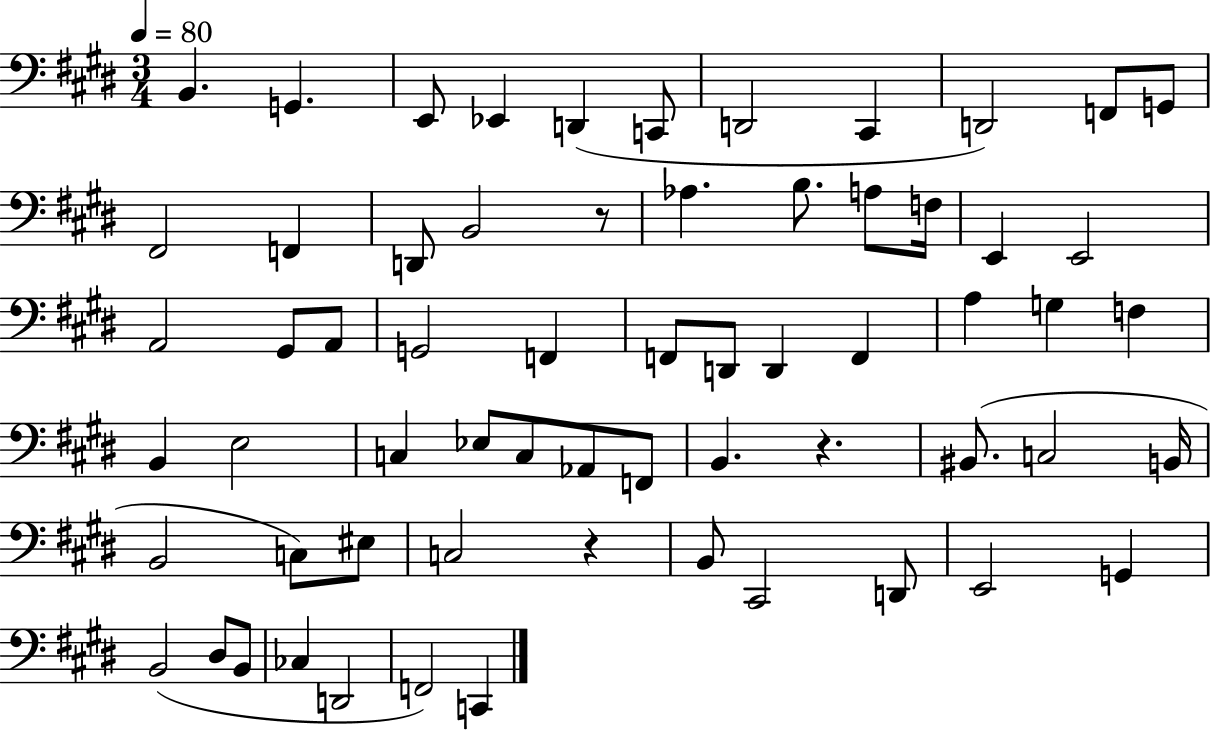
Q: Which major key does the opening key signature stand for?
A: E major